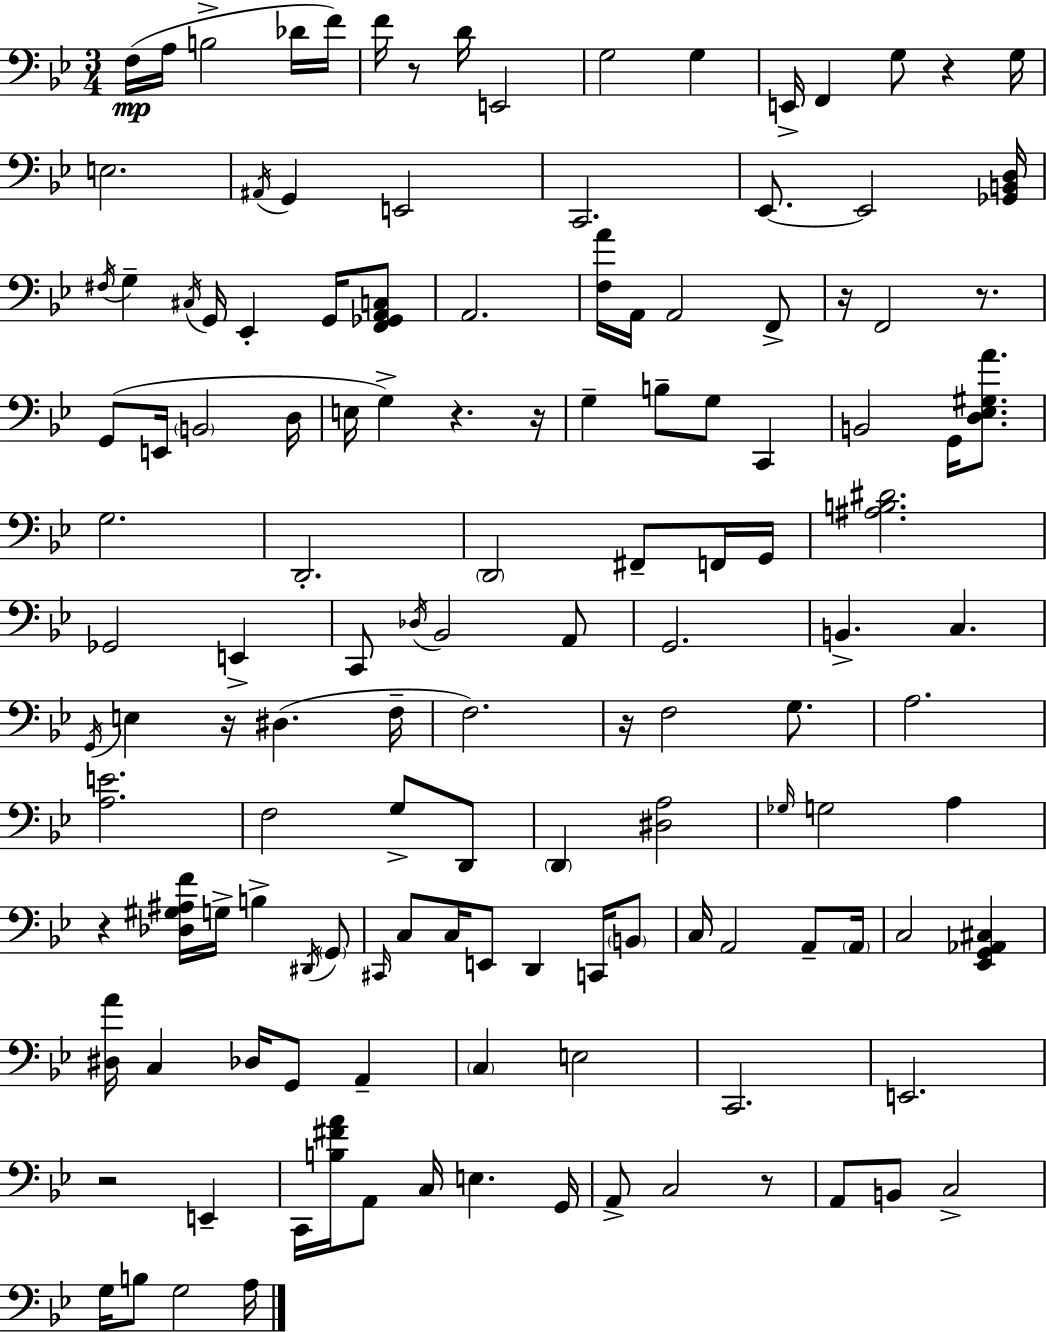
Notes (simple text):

F3/s A3/s B3/h Db4/s F4/s F4/s R/e D4/s E2/h G3/h G3/q E2/s F2/q G3/e R/q G3/s E3/h. {A#2/s} G2/q E2/h C2/h. Eb2/e. Eb2/h [Gb2,B2,D3]/s {F#3/s} G3/q {C#3/s} G2/s Eb2/q G2/s [F2,Gb2,A2,C3]/e A2/h. [F3,A4]/s A2/s A2/h F2/e R/s F2/h R/e. G2/e E2/s B2/h D3/s E3/s G3/q R/q. R/s G3/q B3/e G3/e C2/q B2/h G2/s [D3,Eb3,G#3,A4]/e. G3/h. D2/h. D2/h F#2/e F2/s G2/s [A#3,B3,D#4]/h. Gb2/h E2/q C2/e {Db3/s} Bb2/h A2/e G2/h. B2/q. C3/q. {G2/s} E3/q R/s D#3/q. F3/s F3/h. R/s F3/h G3/e. A3/h. [A3,E4]/h. F3/h G3/e D2/e D2/q [D#3,A3]/h {Gb3/s} G3/h A3/q R/q [Db3,G#3,A#3,F4]/s G3/s B3/q {D#2/s} G2/e {C#2/s} C3/e C3/s E2/e D2/q C2/s B2/e C3/s A2/h A2/e A2/s C3/h [Eb2,G2,Ab2,C#3]/q [D#3,A4]/s C3/q Db3/s G2/e A2/q C3/q E3/h C2/h. E2/h. R/h E2/q C2/s [B3,F#4,A4]/s A2/e C3/s E3/q. G2/s A2/e C3/h R/e A2/e B2/e C3/h G3/s B3/e G3/h A3/s